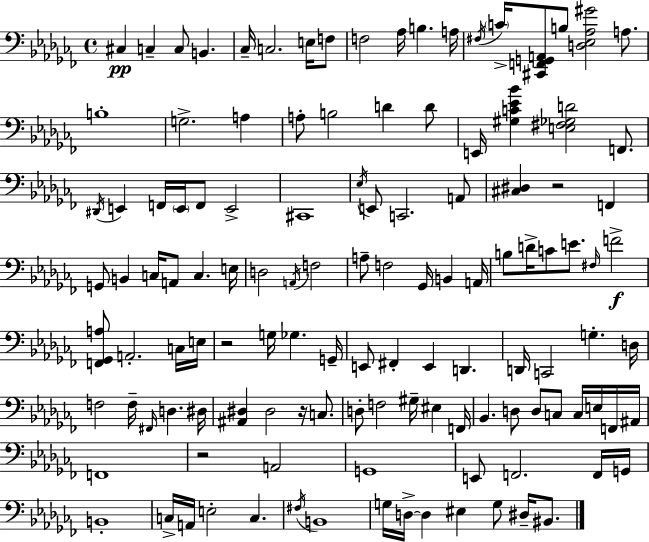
{
  \clef bass
  \time 4/4
  \defaultTimeSignature
  \key aes \minor
  cis4\pp c4-- c8 b,4. | ces16-- c2. e16 f8 | f2 aes16 b4. a16 | \acciaccatura { fis16 } \parenthesize c'16-> <cis, f, g, a,>8 b8 <d ees aes gis'>2 a8. | \break b1-. | g2.-> a4 | a8-. b2 d'4 d'8 | e,16 <gis c' ees' bes'>4 <e fis ges d'>2 f,8. | \break \acciaccatura { dis,16 } e,4 f,16 \parenthesize e,16 f,8 e,2-> | cis,1 | \acciaccatura { ees16 } e,8 c,2. a,8 | <cis dis>4 r2 f,4 | \break g,8 b,4 c16 a,8 c4. e16 | d2 \acciaccatura { a,16 } f2 | a8-- f2 ges,16 b,4 a,16 | b8 d'16-> c'8 e'8. \grace { fis16 }\f f'2-> | \break <f, ges, a>8 a,2.-. c16 e16 | r2 g16 ges4. g,16-- | e,8 fis,4-. e,4 d,4. | d,16 c,2 g4.-. d16 | \break f2 f16-- \grace { fis,16 } d4. dis16 | <ais, dis>4 dis2 r16 c8. | d8-. f2 gis16-- eis4 f,16 | bes,4. d8 d8 c8 c16 e16 f,16 ais,16 | \break f,1 | r2 a,2 | g,1 | e,8 f,2. f,16 g,16 | \break b,1-. | c16-> a,16 e2-. c4. | \acciaccatura { fis16 } b,1 | g16 d16->~ d4 eis4 g8 dis16-- bis,8. | \break \bar "|."
}